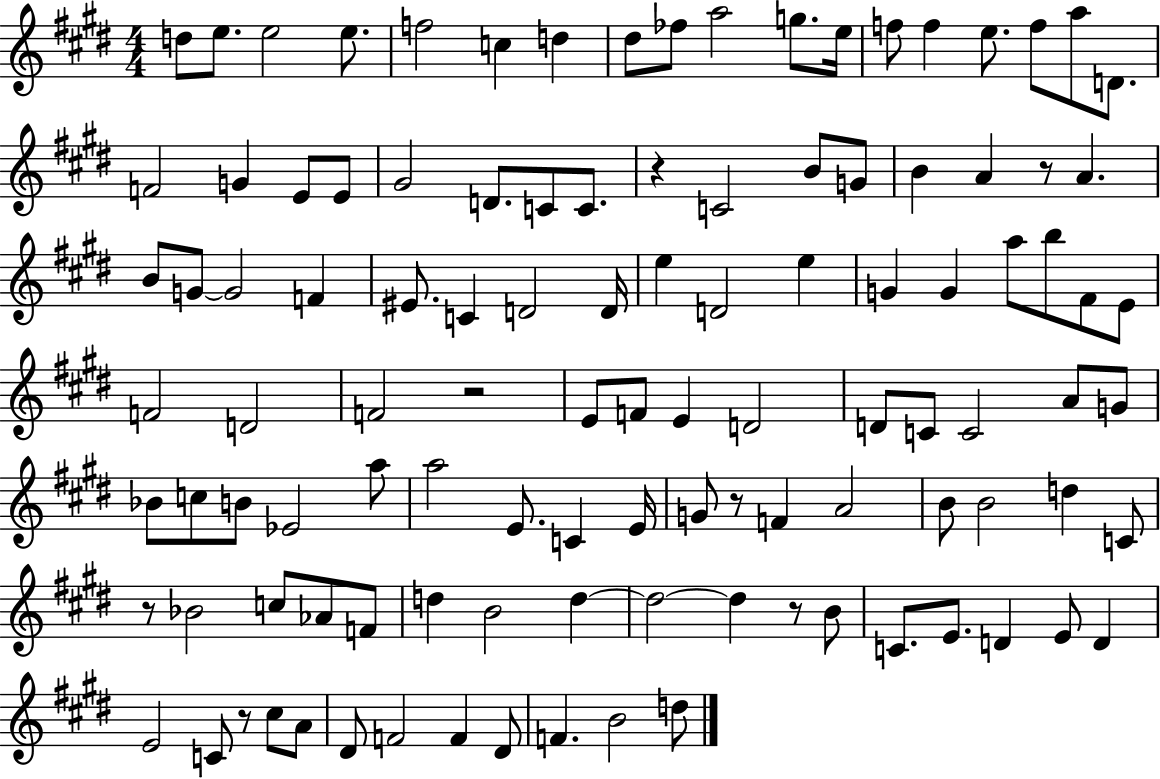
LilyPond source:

{
  \clef treble
  \numericTimeSignature
  \time 4/4
  \key e \major
  d''8 e''8. e''2 e''8. | f''2 c''4 d''4 | dis''8 fes''8 a''2 g''8. e''16 | f''8 f''4 e''8. f''8 a''8 d'8. | \break f'2 g'4 e'8 e'8 | gis'2 d'8. c'8 c'8. | r4 c'2 b'8 g'8 | b'4 a'4 r8 a'4. | \break b'8 g'8~ g'2 f'4 | eis'8. c'4 d'2 d'16 | e''4 d'2 e''4 | g'4 g'4 a''8 b''8 fis'8 e'8 | \break f'2 d'2 | f'2 r2 | e'8 f'8 e'4 d'2 | d'8 c'8 c'2 a'8 g'8 | \break bes'8 c''8 b'8 ees'2 a''8 | a''2 e'8. c'4 e'16 | g'8 r8 f'4 a'2 | b'8 b'2 d''4 c'8 | \break r8 bes'2 c''8 aes'8 f'8 | d''4 b'2 d''4~ | d''2~ d''4 r8 b'8 | c'8. e'8. d'4 e'8 d'4 | \break e'2 c'8 r8 cis''8 a'8 | dis'8 f'2 f'4 dis'8 | f'4. b'2 d''8 | \bar "|."
}